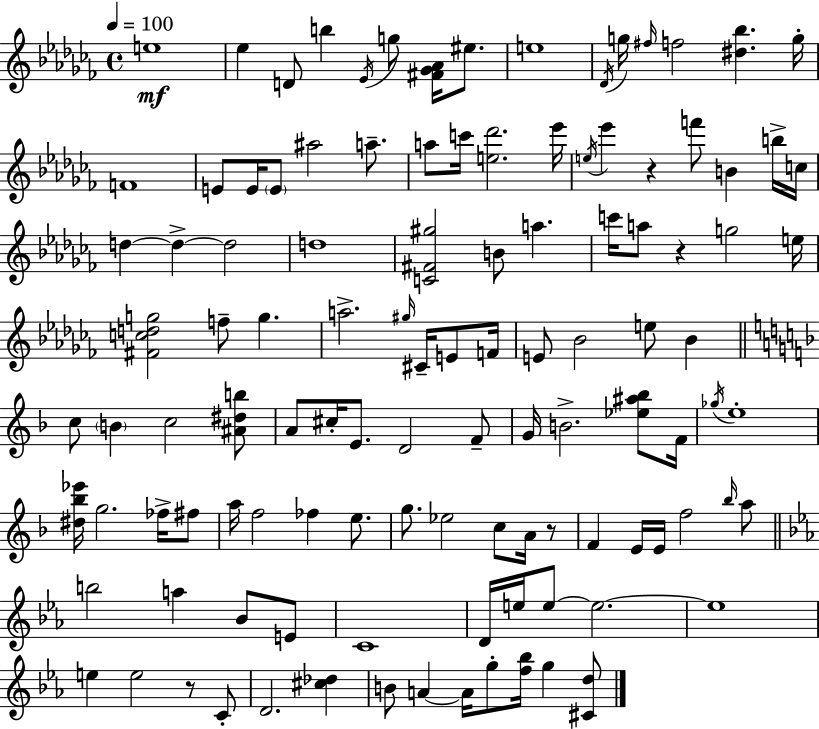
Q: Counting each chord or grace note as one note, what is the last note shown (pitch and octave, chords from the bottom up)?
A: [C#4,D5]